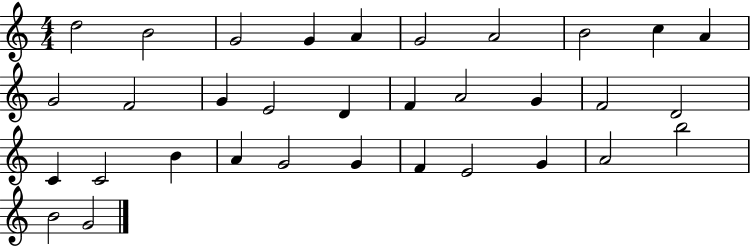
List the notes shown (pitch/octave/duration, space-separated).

D5/h B4/h G4/h G4/q A4/q G4/h A4/h B4/h C5/q A4/q G4/h F4/h G4/q E4/h D4/q F4/q A4/h G4/q F4/h D4/h C4/q C4/h B4/q A4/q G4/h G4/q F4/q E4/h G4/q A4/h B5/h B4/h G4/h